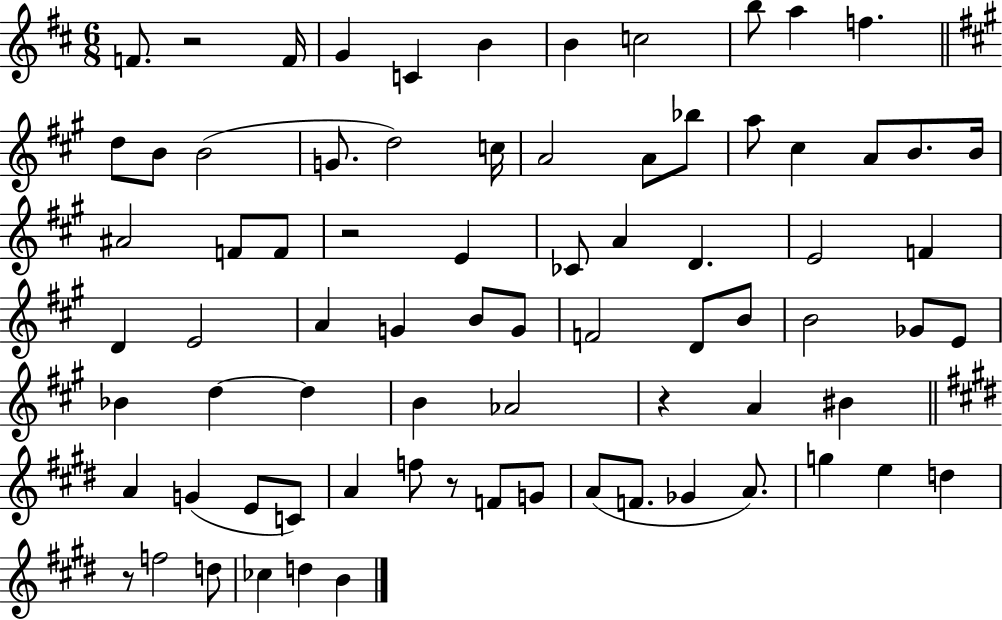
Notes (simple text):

F4/e. R/h F4/s G4/q C4/q B4/q B4/q C5/h B5/e A5/q F5/q. D5/e B4/e B4/h G4/e. D5/h C5/s A4/h A4/e Bb5/e A5/e C#5/q A4/e B4/e. B4/s A#4/h F4/e F4/e R/h E4/q Cb4/e A4/q D4/q. E4/h F4/q D4/q E4/h A4/q G4/q B4/e G4/e F4/h D4/e B4/e B4/h Gb4/e E4/e Bb4/q D5/q D5/q B4/q Ab4/h R/q A4/q B#4/q A4/q G4/q E4/e C4/e A4/q F5/e R/e F4/e G4/e A4/e F4/e. Gb4/q A4/e. G5/q E5/q D5/q R/e F5/h D5/e Cb5/q D5/q B4/q